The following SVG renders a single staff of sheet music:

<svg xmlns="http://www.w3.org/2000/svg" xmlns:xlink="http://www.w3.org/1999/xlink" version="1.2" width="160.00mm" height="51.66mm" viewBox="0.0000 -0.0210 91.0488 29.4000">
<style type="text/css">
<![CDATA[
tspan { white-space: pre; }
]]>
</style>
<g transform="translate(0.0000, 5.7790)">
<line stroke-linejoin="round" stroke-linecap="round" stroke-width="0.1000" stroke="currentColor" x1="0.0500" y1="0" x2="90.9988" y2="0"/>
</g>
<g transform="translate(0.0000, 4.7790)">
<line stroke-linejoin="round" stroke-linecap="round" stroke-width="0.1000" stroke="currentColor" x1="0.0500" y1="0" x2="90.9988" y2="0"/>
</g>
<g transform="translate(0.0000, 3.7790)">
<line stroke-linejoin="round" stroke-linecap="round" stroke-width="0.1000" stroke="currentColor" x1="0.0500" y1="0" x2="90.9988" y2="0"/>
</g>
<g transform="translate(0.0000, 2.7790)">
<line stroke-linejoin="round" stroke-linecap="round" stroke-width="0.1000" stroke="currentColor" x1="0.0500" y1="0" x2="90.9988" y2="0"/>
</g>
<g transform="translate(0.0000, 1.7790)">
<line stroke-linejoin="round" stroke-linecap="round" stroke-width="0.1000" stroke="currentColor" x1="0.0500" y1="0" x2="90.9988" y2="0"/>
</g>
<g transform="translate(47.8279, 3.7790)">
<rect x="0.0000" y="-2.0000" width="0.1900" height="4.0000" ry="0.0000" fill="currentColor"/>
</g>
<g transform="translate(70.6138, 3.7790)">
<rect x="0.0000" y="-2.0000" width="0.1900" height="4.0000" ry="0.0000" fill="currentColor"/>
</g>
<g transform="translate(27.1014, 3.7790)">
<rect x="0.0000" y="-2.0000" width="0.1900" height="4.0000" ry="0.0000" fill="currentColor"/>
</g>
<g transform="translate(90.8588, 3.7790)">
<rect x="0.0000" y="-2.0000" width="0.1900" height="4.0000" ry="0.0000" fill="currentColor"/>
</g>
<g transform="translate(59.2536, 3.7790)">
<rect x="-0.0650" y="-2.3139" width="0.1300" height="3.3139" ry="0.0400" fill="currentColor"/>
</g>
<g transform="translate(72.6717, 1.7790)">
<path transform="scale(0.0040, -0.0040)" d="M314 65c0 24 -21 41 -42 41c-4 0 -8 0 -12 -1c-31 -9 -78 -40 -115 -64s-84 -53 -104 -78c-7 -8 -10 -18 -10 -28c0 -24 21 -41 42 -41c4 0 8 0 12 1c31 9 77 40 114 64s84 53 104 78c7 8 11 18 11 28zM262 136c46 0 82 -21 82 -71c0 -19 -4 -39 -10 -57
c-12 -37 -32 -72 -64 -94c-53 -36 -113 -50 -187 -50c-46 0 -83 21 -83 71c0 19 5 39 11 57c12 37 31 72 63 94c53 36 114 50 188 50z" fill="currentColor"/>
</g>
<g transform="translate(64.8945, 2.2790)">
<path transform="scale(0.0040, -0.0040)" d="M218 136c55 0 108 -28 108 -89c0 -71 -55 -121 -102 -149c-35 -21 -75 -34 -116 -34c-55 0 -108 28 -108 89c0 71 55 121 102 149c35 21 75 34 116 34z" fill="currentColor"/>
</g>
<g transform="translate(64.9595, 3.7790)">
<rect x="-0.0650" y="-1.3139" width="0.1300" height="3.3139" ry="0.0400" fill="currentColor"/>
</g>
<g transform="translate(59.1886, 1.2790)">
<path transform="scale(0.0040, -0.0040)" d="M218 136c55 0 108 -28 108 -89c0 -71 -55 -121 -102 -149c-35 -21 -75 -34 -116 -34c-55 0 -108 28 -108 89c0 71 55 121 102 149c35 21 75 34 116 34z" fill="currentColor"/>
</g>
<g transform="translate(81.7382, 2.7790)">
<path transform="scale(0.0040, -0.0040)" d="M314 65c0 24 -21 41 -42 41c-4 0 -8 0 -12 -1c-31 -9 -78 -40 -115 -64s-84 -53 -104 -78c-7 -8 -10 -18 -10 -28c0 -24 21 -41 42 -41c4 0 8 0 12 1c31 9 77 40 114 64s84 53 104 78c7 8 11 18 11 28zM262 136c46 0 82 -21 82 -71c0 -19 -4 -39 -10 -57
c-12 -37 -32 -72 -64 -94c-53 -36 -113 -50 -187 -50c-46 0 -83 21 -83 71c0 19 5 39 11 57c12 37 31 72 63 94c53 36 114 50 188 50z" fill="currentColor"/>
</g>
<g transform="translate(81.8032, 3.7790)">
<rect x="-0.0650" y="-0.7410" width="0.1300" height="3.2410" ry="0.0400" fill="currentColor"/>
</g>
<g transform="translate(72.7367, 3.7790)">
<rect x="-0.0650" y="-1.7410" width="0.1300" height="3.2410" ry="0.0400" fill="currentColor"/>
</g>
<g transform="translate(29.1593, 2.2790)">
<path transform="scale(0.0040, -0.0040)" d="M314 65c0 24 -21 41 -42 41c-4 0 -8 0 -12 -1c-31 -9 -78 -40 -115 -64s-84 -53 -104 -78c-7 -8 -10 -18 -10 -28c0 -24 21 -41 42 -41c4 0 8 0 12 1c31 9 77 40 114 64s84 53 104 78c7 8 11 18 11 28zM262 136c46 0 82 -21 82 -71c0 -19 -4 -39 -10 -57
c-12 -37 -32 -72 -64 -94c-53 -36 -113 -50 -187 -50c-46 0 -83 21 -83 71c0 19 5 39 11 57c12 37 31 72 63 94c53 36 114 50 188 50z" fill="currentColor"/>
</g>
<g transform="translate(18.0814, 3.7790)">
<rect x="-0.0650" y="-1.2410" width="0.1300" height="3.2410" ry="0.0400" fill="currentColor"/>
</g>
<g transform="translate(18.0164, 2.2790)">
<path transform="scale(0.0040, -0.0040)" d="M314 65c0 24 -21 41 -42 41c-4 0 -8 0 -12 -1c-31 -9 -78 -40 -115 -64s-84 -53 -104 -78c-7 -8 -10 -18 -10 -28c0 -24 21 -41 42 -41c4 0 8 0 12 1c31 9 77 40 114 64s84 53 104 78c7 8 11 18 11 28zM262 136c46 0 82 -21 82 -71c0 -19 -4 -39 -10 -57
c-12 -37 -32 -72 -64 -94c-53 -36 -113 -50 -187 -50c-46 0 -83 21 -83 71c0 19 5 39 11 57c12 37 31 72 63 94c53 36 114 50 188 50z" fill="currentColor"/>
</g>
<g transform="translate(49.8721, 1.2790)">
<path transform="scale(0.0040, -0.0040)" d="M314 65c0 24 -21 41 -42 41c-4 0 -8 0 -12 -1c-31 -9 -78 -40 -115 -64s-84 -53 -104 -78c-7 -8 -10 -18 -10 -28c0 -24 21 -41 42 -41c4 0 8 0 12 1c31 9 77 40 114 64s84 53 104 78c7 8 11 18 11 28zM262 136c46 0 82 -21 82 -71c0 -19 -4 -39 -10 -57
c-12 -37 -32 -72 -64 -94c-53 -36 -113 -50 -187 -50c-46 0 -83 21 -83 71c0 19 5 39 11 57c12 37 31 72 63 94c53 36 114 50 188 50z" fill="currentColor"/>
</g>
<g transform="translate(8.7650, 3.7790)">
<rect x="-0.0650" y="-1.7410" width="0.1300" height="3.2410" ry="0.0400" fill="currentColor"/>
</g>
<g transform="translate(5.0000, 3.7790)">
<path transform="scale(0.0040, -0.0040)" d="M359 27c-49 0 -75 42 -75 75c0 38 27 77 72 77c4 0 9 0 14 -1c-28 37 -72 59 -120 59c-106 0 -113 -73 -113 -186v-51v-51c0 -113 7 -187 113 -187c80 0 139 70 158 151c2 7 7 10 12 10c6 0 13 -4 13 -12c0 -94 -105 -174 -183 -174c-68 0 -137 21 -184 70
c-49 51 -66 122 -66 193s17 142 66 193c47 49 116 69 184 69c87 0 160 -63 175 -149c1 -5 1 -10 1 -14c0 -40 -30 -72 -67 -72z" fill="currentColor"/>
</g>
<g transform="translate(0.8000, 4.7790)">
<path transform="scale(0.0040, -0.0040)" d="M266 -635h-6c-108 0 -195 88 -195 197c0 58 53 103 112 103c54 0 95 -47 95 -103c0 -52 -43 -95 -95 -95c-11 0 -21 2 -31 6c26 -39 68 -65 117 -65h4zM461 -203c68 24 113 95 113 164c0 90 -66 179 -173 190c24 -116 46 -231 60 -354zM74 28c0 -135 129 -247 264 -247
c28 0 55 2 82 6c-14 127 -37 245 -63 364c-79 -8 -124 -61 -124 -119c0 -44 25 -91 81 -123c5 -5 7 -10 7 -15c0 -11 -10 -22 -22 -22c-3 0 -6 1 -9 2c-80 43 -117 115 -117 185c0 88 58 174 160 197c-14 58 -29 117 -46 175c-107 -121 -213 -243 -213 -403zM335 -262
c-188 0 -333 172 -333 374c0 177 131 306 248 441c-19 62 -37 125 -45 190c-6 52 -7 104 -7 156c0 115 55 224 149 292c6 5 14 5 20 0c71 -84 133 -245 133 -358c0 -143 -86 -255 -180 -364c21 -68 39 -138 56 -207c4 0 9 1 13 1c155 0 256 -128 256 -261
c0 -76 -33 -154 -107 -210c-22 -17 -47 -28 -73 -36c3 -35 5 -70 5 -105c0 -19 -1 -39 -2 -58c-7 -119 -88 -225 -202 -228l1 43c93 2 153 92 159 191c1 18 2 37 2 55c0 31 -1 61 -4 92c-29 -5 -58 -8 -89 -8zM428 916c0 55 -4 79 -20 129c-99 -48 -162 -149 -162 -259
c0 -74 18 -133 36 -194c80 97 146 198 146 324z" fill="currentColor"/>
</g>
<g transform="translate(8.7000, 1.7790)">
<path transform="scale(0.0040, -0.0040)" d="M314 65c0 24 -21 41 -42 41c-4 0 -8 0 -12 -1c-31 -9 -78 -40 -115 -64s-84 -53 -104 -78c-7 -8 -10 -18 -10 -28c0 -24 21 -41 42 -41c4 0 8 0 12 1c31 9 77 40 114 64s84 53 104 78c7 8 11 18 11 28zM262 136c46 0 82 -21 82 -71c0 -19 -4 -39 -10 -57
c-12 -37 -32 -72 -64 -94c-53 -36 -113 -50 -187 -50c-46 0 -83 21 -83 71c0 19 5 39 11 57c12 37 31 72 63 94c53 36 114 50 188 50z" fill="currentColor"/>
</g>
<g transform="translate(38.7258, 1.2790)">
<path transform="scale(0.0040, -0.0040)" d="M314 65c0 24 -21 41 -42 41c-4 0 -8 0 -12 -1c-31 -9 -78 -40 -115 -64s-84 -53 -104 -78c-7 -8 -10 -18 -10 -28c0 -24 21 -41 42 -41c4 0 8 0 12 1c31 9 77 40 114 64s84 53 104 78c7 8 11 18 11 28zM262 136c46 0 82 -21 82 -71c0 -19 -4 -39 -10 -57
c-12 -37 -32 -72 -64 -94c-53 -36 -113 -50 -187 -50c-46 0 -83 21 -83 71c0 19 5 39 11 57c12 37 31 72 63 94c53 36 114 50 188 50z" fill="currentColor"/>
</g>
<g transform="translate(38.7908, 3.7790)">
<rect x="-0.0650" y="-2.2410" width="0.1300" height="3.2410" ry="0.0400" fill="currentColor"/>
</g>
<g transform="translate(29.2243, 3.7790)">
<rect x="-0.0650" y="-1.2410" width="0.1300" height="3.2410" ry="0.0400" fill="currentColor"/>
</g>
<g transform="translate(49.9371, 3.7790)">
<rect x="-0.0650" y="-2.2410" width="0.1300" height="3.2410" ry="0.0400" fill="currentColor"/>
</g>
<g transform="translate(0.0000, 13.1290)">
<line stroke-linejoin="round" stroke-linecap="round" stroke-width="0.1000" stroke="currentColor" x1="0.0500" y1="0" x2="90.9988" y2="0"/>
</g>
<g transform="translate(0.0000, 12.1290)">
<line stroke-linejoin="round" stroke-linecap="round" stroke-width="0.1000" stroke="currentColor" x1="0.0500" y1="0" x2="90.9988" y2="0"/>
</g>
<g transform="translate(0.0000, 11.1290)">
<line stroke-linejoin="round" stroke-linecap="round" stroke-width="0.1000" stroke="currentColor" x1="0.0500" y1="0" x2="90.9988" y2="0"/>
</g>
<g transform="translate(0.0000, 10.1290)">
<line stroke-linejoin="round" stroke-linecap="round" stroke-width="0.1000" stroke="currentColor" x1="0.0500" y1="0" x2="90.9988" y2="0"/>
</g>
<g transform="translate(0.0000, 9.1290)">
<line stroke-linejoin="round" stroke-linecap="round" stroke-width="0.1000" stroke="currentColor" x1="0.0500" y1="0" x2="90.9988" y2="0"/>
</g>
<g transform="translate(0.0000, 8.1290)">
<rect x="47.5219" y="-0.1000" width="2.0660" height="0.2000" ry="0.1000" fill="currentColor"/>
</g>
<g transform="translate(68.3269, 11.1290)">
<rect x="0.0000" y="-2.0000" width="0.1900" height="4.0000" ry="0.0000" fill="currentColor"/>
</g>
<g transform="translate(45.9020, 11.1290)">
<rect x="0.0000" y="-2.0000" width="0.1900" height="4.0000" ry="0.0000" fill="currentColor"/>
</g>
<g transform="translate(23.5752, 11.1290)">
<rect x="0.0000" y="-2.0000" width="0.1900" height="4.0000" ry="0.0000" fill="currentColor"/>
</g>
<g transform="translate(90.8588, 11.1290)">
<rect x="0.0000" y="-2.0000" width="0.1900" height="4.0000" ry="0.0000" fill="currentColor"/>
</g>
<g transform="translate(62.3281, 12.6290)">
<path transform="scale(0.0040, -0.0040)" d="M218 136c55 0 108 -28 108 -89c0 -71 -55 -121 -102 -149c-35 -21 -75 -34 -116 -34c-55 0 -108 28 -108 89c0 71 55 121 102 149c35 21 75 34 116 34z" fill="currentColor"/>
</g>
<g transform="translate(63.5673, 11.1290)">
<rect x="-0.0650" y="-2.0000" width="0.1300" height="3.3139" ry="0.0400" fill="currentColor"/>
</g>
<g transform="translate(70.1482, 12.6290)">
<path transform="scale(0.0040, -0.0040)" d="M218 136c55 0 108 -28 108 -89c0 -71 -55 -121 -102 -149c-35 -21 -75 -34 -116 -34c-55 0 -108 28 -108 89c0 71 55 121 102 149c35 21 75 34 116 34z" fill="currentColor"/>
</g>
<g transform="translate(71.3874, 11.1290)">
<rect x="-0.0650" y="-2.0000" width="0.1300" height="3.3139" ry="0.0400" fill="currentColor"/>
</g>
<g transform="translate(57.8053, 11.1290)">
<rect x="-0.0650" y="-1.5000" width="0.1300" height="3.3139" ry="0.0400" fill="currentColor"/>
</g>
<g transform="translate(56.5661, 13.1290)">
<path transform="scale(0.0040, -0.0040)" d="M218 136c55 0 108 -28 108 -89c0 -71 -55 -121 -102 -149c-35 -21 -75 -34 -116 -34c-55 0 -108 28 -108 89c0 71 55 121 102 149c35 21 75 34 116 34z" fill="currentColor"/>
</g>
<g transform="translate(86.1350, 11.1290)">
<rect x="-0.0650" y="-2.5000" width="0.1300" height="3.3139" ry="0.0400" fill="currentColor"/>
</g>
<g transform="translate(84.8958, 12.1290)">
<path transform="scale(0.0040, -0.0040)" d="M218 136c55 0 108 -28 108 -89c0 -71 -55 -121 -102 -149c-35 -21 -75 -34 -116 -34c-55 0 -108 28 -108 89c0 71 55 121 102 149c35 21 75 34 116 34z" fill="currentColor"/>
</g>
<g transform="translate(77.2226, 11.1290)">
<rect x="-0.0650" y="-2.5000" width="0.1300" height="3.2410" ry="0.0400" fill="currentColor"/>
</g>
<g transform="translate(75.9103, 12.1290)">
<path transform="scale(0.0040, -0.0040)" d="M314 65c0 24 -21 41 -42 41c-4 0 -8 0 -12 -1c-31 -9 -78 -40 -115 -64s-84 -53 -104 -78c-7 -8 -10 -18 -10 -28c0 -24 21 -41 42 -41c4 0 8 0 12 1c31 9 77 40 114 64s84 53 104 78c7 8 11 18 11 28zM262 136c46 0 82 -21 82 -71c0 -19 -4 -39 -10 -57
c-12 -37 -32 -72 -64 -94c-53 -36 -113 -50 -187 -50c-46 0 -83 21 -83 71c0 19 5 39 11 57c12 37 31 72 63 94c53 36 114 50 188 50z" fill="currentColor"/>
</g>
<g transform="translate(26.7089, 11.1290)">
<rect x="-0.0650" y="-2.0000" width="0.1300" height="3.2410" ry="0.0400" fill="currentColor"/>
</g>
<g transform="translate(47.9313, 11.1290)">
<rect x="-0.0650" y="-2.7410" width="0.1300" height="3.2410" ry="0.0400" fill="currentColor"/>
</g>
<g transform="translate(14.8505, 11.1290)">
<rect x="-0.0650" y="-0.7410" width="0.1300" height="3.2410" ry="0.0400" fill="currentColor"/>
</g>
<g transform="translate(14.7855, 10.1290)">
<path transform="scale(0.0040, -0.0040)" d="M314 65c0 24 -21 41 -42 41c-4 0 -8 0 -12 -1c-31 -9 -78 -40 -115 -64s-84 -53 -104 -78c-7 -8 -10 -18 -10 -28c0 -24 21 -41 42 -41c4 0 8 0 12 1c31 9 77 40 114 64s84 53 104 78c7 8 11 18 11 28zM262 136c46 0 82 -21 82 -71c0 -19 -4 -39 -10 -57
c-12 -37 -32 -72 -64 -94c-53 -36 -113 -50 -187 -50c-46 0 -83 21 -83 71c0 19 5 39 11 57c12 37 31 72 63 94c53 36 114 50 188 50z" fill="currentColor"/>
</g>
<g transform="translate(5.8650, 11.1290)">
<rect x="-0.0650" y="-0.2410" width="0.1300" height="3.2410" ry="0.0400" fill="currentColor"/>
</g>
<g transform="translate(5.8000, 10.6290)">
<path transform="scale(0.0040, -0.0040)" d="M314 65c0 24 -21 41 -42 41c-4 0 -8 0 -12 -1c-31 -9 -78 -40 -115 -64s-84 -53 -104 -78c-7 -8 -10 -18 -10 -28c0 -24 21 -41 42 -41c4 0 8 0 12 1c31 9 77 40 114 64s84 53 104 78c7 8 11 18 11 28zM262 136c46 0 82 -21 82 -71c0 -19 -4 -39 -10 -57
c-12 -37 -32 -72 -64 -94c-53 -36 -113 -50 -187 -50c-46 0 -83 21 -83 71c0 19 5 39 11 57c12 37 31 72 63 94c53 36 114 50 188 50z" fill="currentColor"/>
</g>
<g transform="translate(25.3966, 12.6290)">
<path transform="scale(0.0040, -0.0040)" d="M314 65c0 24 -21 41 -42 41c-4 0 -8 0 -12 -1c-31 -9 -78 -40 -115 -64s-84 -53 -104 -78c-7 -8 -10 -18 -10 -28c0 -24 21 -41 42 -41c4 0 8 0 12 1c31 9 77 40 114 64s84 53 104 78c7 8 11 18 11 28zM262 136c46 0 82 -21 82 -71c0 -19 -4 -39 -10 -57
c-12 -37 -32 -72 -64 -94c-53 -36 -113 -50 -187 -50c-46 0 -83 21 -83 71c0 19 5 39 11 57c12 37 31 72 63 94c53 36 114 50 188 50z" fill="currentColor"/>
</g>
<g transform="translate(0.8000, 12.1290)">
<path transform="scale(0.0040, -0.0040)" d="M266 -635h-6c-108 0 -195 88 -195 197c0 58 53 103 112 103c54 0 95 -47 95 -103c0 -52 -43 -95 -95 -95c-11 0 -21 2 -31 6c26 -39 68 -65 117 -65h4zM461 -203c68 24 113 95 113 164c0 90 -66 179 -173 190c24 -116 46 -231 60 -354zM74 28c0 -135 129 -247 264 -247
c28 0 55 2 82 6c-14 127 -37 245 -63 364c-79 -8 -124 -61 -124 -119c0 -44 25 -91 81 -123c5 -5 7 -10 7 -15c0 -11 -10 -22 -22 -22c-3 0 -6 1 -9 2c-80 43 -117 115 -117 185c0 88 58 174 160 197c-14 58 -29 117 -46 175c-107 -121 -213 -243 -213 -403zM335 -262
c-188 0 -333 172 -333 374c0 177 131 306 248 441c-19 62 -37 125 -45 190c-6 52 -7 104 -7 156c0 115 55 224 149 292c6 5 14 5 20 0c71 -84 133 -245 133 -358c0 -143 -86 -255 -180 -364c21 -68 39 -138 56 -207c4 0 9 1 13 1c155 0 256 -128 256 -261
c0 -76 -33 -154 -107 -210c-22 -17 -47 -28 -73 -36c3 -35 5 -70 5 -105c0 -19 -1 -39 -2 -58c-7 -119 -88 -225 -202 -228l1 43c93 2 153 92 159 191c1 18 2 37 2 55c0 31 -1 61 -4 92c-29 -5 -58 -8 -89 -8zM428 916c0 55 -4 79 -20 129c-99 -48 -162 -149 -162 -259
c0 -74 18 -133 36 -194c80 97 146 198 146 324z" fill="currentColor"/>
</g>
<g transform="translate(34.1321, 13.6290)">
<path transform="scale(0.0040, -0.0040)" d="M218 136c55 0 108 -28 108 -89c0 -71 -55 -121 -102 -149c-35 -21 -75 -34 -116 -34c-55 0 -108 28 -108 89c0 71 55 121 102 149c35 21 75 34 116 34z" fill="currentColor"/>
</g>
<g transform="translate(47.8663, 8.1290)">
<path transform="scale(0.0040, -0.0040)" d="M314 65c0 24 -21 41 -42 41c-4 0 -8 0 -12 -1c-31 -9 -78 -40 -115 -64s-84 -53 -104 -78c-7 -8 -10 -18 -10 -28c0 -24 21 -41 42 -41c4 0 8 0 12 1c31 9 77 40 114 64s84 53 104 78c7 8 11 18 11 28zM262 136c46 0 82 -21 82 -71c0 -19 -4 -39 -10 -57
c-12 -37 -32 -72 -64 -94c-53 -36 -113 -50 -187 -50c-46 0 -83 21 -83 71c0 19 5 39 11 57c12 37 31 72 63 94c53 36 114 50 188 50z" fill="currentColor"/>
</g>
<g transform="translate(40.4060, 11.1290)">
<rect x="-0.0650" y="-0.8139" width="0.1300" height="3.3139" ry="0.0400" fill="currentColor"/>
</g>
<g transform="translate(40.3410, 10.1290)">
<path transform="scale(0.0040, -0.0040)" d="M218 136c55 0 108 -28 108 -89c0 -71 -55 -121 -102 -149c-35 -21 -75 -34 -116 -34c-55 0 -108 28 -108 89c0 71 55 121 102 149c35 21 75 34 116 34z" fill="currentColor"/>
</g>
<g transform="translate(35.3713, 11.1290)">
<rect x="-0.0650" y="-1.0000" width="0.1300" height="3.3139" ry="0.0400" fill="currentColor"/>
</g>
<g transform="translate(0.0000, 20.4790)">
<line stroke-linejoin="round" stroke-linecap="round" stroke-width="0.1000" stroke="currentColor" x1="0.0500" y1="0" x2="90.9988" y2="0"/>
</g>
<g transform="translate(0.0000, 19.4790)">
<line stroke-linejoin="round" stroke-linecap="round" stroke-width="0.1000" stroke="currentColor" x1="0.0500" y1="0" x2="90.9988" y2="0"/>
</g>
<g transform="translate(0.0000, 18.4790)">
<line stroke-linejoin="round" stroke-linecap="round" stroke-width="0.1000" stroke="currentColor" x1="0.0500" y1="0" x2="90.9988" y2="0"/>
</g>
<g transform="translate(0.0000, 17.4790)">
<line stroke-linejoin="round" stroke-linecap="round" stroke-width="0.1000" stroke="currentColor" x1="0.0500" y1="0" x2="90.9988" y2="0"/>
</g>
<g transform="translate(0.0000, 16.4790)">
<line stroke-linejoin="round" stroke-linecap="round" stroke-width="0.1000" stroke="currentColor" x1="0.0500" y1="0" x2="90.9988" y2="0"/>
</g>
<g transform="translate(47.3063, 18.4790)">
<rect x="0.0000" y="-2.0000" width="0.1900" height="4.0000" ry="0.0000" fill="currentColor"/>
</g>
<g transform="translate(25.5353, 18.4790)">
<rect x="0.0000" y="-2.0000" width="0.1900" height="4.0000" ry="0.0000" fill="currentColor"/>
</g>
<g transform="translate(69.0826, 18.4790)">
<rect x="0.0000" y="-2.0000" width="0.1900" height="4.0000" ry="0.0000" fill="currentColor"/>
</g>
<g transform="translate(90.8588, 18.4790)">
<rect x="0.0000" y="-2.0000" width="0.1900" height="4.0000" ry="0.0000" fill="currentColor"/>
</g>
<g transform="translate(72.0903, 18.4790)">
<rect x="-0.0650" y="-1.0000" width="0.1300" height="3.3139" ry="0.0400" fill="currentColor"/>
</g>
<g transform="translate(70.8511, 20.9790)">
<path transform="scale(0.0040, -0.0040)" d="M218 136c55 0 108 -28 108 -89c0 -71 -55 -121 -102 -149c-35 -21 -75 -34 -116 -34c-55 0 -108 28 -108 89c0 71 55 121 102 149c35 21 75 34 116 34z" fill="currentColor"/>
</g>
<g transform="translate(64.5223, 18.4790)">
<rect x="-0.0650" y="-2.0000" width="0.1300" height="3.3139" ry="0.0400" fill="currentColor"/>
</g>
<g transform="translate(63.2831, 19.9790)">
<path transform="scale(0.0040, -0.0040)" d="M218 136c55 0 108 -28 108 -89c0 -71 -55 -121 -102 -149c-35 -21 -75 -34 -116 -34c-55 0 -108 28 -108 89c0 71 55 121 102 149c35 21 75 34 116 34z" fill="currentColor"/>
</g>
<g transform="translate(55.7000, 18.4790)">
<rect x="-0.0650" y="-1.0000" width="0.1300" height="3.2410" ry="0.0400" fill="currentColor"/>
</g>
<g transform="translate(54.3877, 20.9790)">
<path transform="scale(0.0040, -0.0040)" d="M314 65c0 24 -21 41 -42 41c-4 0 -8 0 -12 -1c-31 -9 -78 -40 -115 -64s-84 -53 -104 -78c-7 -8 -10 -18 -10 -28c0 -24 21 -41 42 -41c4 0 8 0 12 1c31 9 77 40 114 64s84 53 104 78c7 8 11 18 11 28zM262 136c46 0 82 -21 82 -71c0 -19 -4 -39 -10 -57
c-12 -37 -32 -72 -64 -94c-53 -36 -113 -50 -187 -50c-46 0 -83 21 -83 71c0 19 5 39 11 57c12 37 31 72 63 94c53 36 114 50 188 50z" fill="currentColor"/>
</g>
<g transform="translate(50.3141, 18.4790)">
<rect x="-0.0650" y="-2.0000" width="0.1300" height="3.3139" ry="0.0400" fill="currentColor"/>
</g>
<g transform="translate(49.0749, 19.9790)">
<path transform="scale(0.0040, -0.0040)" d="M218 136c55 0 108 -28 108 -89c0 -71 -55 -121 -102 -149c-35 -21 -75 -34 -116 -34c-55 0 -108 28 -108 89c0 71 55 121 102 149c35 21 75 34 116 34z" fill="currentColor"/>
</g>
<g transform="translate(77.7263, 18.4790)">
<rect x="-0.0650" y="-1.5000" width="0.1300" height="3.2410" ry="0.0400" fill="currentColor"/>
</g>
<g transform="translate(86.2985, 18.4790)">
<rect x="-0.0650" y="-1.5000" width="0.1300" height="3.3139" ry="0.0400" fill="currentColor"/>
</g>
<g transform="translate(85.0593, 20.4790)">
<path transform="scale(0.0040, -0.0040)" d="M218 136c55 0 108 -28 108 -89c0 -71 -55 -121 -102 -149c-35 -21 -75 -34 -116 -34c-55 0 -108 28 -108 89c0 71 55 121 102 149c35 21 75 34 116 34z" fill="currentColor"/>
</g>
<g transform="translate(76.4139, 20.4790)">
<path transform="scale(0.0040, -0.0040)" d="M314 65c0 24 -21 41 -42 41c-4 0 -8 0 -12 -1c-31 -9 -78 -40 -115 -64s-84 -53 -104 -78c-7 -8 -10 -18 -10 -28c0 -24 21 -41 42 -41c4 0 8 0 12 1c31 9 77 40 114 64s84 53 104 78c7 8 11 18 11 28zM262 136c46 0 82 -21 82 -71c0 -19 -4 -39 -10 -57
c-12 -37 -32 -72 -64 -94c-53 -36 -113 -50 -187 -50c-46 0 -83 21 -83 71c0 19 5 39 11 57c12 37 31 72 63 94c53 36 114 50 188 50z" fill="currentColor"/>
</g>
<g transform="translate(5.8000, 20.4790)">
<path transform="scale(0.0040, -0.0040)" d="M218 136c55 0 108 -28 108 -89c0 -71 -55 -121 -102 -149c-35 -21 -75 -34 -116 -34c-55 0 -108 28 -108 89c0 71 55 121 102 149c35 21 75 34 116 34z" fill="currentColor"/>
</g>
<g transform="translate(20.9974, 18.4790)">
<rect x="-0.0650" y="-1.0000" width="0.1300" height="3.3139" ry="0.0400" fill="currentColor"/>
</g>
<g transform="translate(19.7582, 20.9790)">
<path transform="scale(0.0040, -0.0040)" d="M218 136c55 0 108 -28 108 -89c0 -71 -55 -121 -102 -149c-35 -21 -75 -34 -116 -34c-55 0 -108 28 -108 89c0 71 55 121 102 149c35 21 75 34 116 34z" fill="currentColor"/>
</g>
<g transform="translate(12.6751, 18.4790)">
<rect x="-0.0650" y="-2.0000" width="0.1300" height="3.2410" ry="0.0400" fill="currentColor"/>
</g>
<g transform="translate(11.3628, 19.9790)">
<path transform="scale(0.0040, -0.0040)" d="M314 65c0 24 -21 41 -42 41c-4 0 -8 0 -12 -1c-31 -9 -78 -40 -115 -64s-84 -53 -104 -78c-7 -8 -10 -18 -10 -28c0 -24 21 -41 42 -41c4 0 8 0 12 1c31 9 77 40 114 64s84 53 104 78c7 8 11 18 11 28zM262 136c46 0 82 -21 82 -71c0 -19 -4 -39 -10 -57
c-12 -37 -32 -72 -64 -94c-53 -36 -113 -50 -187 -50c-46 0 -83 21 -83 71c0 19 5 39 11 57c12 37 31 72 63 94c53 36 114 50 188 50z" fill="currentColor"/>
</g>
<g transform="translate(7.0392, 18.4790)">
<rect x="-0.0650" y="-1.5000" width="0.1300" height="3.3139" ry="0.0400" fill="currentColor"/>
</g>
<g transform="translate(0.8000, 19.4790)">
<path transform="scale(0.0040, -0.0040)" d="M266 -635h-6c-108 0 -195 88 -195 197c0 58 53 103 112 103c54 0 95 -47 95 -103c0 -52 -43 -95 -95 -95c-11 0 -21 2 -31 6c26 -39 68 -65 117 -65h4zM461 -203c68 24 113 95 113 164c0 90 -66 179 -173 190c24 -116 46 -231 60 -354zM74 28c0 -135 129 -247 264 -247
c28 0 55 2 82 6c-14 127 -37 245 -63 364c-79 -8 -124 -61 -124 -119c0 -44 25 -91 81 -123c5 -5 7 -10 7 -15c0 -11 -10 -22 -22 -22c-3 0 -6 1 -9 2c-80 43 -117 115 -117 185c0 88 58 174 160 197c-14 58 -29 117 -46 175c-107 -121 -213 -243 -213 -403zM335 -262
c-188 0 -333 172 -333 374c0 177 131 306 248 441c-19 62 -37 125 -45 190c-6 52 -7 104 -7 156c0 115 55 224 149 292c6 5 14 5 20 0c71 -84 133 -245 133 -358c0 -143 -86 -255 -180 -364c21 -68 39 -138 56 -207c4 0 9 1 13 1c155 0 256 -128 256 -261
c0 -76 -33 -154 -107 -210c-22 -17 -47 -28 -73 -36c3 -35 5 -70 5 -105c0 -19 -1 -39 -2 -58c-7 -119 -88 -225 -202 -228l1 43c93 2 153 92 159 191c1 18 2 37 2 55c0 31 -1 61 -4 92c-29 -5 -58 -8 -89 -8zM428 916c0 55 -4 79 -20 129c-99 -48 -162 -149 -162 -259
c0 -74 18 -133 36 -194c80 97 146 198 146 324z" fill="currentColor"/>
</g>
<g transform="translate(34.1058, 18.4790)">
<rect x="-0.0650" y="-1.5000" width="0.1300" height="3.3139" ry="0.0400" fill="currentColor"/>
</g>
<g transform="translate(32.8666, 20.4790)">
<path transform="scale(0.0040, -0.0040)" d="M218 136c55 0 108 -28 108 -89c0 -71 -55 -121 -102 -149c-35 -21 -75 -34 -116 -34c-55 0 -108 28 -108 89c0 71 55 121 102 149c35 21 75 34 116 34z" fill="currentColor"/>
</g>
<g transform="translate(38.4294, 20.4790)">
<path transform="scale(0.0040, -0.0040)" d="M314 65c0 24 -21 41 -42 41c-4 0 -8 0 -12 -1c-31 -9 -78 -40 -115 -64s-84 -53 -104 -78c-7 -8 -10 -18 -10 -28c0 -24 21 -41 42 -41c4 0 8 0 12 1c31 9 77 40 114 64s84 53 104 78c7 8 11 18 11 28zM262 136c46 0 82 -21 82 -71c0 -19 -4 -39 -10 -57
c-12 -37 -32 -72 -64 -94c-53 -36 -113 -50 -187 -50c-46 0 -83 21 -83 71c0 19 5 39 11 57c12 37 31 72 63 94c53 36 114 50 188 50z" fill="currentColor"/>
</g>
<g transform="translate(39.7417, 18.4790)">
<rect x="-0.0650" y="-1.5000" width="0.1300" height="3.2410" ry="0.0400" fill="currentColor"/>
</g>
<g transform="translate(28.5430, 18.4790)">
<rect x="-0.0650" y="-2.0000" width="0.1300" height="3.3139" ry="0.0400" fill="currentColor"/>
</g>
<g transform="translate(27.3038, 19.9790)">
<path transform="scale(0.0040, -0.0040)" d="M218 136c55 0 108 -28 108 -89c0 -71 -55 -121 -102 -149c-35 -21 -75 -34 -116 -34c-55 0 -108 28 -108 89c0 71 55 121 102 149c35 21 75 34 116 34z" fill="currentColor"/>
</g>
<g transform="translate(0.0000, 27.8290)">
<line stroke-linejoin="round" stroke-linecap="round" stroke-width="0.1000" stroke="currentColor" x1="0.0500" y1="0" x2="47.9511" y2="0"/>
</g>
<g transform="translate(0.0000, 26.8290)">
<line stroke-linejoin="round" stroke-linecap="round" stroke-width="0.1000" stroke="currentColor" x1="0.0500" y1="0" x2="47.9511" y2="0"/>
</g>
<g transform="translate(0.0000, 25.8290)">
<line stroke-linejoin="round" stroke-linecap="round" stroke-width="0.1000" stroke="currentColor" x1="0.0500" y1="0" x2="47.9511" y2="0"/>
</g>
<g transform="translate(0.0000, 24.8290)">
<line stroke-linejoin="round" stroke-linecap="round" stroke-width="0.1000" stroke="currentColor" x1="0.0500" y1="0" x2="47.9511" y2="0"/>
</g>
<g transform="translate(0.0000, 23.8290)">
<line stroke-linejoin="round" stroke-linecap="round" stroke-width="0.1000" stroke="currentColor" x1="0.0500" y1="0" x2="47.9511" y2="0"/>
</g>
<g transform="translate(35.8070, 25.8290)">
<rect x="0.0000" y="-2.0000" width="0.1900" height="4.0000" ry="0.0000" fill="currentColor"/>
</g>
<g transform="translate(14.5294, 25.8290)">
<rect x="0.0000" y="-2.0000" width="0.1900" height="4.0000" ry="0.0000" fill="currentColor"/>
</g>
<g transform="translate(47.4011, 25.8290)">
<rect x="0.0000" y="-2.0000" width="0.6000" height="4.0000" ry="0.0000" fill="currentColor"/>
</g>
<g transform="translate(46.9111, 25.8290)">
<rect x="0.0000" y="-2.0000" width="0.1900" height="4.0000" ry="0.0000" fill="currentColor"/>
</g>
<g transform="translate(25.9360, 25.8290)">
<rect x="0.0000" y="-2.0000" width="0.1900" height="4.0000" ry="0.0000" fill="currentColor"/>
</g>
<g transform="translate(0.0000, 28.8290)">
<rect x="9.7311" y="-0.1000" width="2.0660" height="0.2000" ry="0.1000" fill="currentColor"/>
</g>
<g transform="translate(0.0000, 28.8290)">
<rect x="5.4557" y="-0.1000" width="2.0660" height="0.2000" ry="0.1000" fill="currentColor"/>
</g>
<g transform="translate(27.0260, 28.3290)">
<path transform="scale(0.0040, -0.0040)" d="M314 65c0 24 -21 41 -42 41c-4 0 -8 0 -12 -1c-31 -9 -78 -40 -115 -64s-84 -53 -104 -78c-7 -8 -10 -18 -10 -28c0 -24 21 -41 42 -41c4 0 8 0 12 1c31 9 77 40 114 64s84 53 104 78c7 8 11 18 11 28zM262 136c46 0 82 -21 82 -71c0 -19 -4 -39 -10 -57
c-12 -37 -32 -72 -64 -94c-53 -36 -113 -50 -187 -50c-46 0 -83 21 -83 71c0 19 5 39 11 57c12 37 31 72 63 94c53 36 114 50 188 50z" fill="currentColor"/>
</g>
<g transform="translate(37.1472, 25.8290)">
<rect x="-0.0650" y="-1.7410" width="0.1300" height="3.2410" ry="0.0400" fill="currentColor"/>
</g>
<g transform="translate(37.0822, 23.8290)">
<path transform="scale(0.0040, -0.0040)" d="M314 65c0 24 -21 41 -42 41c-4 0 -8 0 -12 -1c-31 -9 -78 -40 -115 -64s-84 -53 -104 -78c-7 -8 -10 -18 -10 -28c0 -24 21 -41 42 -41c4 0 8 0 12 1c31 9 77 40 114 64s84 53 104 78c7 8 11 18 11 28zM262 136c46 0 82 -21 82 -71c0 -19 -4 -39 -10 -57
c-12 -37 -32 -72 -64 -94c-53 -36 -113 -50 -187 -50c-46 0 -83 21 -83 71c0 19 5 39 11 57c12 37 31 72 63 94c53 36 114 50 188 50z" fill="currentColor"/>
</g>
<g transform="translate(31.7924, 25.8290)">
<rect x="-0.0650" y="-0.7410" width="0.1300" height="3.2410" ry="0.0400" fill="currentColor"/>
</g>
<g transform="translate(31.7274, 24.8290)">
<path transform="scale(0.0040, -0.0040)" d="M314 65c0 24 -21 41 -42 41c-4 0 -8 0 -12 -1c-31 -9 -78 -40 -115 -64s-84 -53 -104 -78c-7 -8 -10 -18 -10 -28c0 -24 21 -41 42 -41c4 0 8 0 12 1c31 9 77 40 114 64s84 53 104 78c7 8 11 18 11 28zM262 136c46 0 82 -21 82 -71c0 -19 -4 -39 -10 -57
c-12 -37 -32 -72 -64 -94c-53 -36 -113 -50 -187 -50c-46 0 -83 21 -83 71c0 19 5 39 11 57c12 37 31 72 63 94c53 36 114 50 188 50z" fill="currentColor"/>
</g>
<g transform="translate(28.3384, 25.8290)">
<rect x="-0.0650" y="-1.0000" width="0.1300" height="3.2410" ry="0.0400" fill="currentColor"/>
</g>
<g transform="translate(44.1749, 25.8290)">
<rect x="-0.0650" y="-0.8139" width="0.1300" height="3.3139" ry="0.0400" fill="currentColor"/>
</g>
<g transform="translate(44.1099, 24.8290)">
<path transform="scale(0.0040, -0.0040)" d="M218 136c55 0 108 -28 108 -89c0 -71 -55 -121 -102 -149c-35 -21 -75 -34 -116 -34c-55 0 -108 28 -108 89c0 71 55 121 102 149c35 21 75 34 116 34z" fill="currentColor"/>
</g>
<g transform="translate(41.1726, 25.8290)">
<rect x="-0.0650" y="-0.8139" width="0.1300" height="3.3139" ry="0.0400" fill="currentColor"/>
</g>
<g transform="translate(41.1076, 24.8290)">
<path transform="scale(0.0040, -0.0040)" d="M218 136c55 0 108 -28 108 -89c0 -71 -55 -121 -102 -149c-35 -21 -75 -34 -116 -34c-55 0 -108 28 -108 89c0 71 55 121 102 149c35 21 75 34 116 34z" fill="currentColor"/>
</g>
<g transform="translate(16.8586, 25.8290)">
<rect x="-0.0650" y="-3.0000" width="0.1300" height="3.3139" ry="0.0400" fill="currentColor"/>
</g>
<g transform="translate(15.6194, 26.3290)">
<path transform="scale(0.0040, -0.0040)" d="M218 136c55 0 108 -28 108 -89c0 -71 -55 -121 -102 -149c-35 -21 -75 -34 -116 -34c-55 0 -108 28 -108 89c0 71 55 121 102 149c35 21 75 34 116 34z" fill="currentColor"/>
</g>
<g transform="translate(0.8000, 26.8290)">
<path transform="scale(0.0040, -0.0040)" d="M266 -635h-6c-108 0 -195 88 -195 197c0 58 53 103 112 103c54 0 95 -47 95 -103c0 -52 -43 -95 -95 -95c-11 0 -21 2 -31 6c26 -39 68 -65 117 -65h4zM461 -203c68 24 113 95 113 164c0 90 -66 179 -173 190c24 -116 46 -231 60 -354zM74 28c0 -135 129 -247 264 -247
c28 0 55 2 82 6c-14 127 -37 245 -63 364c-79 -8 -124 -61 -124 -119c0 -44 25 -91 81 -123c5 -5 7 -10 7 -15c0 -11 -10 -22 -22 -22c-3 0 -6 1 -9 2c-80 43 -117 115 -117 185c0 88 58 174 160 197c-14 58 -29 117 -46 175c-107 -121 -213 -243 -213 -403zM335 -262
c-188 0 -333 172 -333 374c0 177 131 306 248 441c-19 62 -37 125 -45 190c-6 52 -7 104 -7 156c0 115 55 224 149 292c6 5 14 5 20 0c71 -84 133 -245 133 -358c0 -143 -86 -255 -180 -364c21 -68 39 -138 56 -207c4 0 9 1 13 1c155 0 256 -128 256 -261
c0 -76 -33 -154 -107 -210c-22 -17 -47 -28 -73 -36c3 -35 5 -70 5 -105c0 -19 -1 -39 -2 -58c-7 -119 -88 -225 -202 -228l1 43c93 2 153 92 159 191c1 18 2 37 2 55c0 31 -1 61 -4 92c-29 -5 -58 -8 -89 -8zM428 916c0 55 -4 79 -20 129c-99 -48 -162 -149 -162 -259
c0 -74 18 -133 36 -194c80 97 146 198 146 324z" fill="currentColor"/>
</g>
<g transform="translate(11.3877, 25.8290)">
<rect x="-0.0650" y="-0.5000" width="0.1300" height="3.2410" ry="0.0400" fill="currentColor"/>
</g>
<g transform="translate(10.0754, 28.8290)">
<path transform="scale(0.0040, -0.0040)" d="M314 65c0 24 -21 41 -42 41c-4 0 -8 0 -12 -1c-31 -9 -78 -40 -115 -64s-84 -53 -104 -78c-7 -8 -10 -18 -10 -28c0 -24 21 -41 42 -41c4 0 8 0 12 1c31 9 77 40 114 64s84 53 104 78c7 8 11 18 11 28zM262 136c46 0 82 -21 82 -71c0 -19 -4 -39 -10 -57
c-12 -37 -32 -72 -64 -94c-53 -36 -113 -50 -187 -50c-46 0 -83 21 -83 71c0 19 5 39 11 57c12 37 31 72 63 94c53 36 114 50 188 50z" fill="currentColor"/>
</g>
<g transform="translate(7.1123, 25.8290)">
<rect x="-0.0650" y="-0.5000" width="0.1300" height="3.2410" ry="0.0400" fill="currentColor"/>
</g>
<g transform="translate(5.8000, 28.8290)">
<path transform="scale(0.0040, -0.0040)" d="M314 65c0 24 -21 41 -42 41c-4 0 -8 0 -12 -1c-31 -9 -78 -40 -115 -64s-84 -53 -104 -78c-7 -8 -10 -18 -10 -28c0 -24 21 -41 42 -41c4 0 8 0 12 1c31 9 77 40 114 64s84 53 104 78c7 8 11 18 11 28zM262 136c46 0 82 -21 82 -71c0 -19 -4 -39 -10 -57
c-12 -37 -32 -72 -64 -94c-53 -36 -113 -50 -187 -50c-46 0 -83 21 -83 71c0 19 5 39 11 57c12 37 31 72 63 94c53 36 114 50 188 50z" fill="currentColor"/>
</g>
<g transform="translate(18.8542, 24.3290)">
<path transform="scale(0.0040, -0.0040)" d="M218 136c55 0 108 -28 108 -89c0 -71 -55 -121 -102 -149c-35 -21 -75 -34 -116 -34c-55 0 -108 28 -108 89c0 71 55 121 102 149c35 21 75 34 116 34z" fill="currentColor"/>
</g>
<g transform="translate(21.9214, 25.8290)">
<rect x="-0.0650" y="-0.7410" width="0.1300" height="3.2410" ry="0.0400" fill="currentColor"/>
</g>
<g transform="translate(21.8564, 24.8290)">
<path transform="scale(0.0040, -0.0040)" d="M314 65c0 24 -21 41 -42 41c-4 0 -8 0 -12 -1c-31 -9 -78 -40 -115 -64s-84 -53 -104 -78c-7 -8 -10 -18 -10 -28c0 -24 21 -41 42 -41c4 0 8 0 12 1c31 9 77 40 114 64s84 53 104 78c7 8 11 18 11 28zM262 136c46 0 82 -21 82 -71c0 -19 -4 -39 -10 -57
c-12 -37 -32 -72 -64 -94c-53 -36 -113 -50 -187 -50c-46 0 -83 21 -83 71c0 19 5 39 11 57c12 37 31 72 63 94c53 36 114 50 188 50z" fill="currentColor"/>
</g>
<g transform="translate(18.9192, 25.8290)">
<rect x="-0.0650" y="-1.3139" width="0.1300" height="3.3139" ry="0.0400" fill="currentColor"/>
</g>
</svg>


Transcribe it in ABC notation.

X:1
T:
M:C
L:1/8
K:C
f4 e4 | e4 g4 | g4 g2 e2 | f4 d4 |
c4 d4 | F4 D2 d2 | a4 E2 F2 | F2 G4 G2 |
E2 F4 D2 | F2 E2 E4 | F2 D4 F2 | D2 E4 E2 |
C4 C4 | A2 e2 d4 | D4 d4 | f4 d2 d2 |]